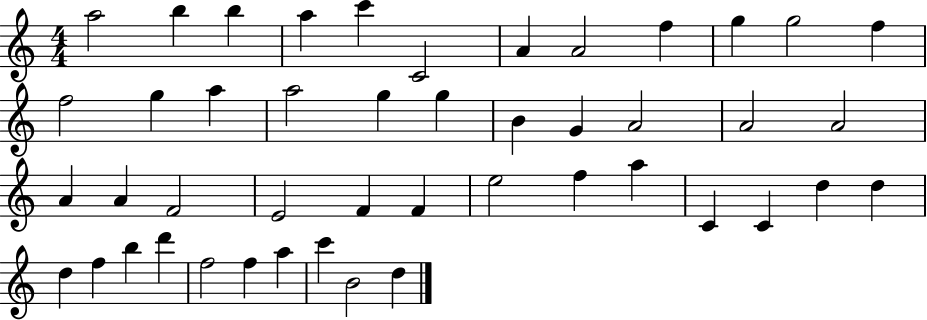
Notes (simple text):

A5/h B5/q B5/q A5/q C6/q C4/h A4/q A4/h F5/q G5/q G5/h F5/q F5/h G5/q A5/q A5/h G5/q G5/q B4/q G4/q A4/h A4/h A4/h A4/q A4/q F4/h E4/h F4/q F4/q E5/h F5/q A5/q C4/q C4/q D5/q D5/q D5/q F5/q B5/q D6/q F5/h F5/q A5/q C6/q B4/h D5/q